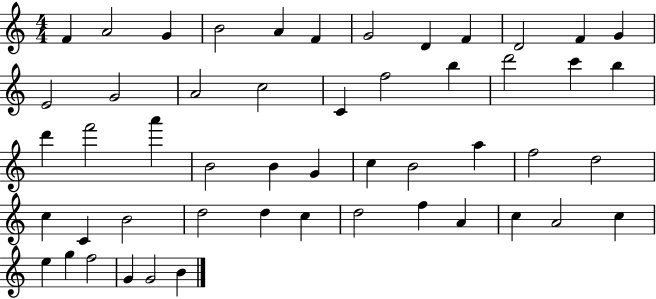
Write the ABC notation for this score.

X:1
T:
M:4/4
L:1/8
K:C
F2 A4 G2 | B4 A2 F2 | G4 D2 F2 | D4 F2 G2 |
E4 G4 | A4 c4 | C2 f4 b2 | d'4 c'2 b2 |
d'2 f'4 a'2 | B4 B2 G2 | c2 B4 a2 | f4 d4 |
c2 C2 B4 | d4 d2 c2 | d4 f2 A2 | c2 A4 c2 |
e2 g2 f4 | G2 G4 B2 |]